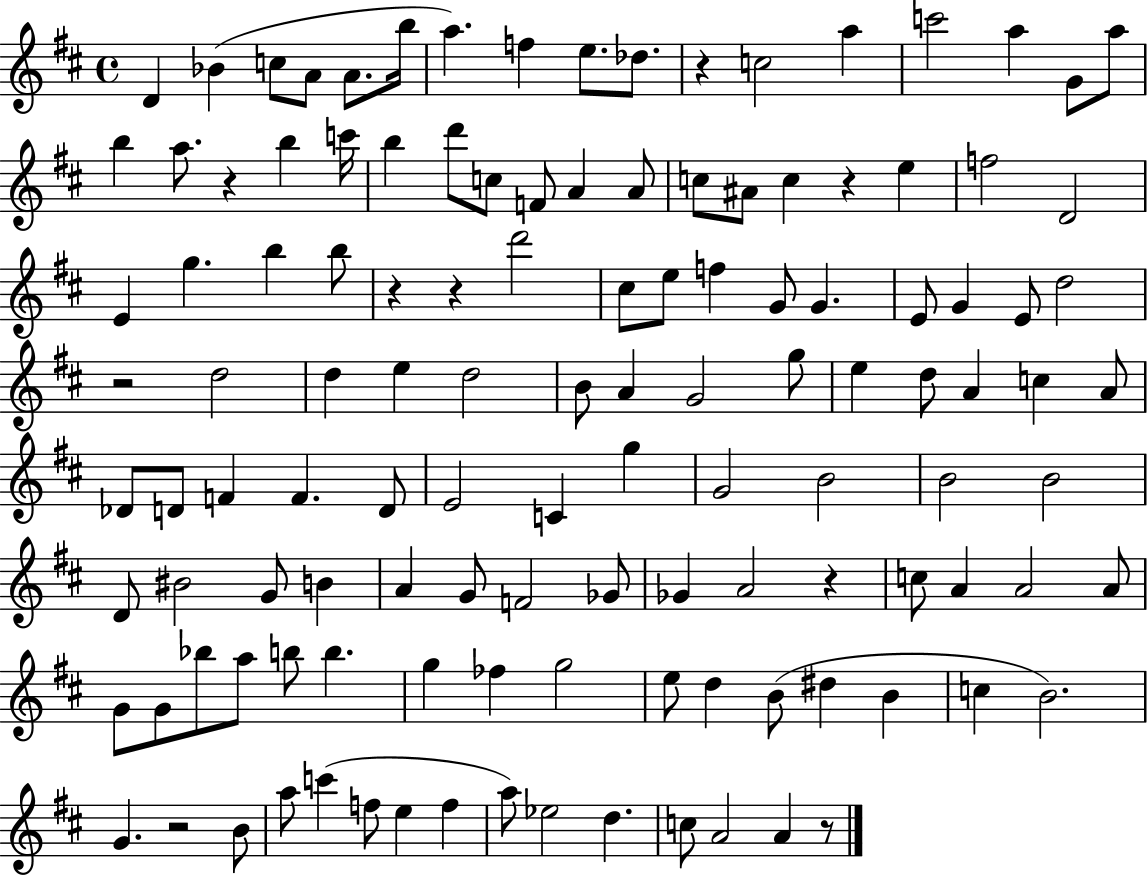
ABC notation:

X:1
T:
M:C
L:1/8
K:D
D2 (_B2 =c A A3/2 =b/2 | a3) =f2 e3/2 _d3/2 | z2 =c4 a2 | =c'4 a2 G a |
b2 a3/2 z2 b2 =c'/2 | b2 d' =c =F A2 A | =c ^A =c2 z2 e2 | =f4 D4 |
E2 g3 b2 b | z2 z2 d'4 | c e =f2 G G3 | E G2 E d4 |
z4 d4 | d2 e2 d4 | B A2 G4 g | e2 d A2 =c2 A |
_D =D =F2 =F3 =D | E4 =C2 g2 | G4 B4 | B4 B4 |
D ^B4 G =B2 | A2 G =F4 _G | _G2 A4 z2 | =c A2 A4 A |
G G _b a =b =b3 | g2 _f2 g4 | e d2 (B ^d2 B2 | =c2 B6) |
G3 z4 B | a (=c'2 =f e2 =f2 | a) _e4 d3 | =c A4 A2 z |]